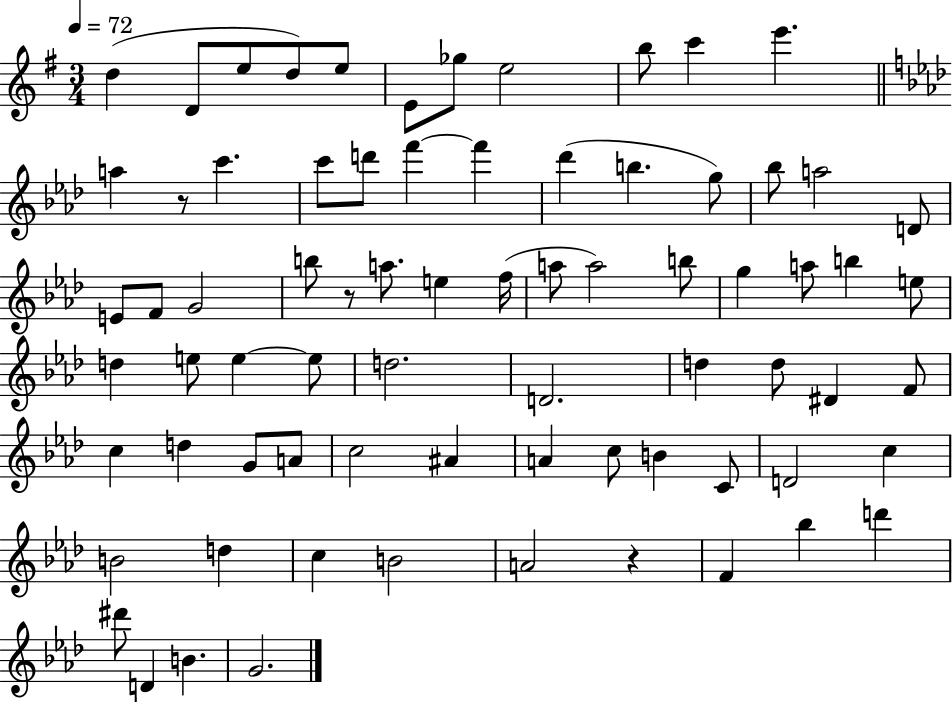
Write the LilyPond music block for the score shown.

{
  \clef treble
  \numericTimeSignature
  \time 3/4
  \key g \major
  \tempo 4 = 72
  d''4( d'8 e''8 d''8) e''8 | e'8 ges''8 e''2 | b''8 c'''4 e'''4. | \bar "||" \break \key aes \major a''4 r8 c'''4. | c'''8 d'''8 f'''4~ f'''4 | des'''4( b''4. g''8) | bes''8 a''2 d'8 | \break e'8 f'8 g'2 | b''8 r8 a''8. e''4 f''16( | a''8 a''2) b''8 | g''4 a''8 b''4 e''8 | \break d''4 e''8 e''4~ e''8 | d''2. | d'2. | d''4 d''8 dis'4 f'8 | \break c''4 d''4 g'8 a'8 | c''2 ais'4 | a'4 c''8 b'4 c'8 | d'2 c''4 | \break b'2 d''4 | c''4 b'2 | a'2 r4 | f'4 bes''4 d'''4 | \break dis'''8 d'4 b'4. | g'2. | \bar "|."
}